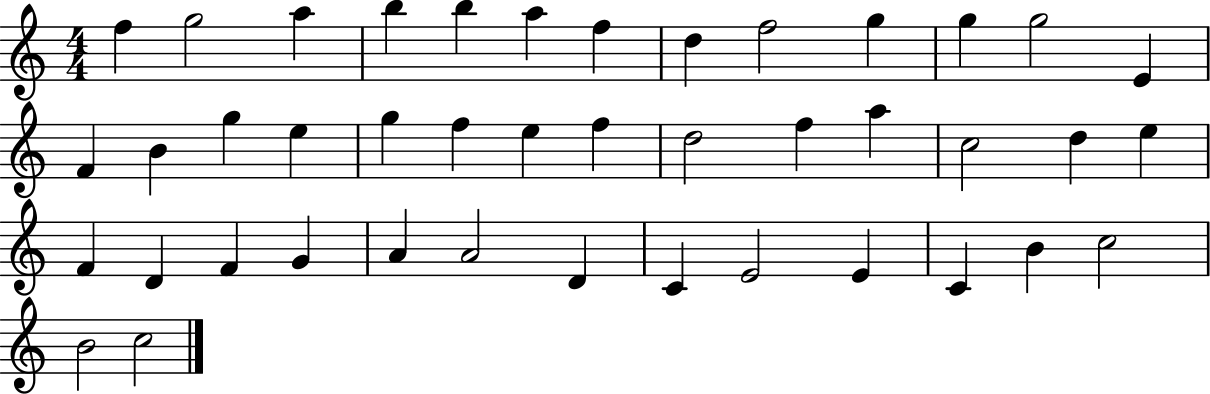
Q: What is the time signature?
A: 4/4